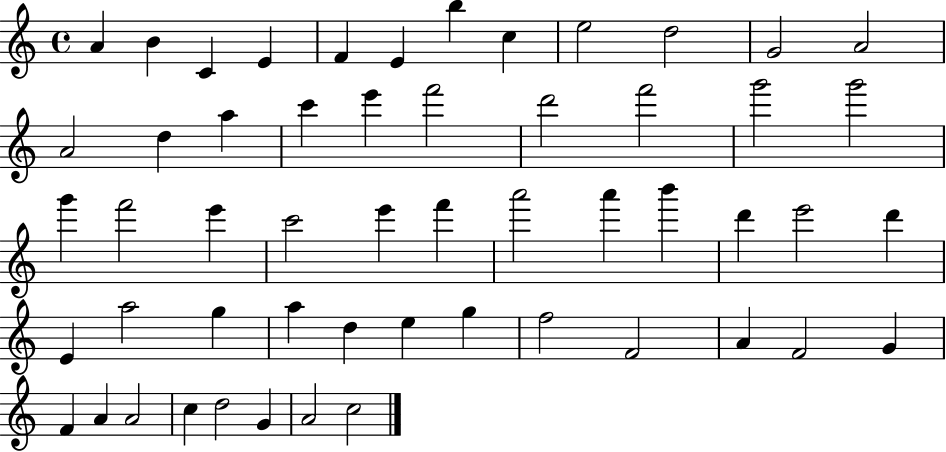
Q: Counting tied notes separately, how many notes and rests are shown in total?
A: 54